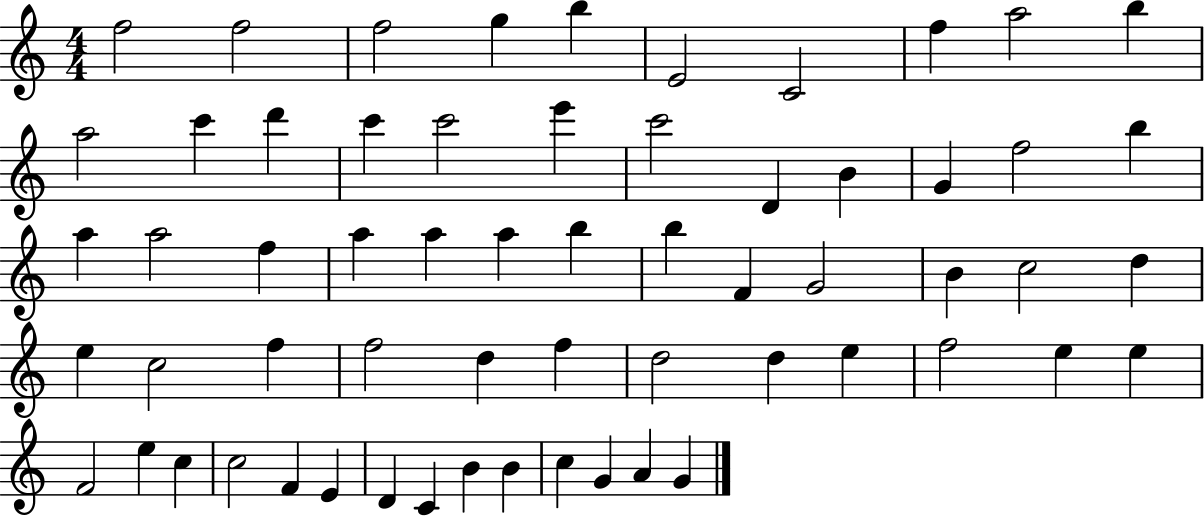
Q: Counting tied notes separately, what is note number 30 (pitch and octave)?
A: B5